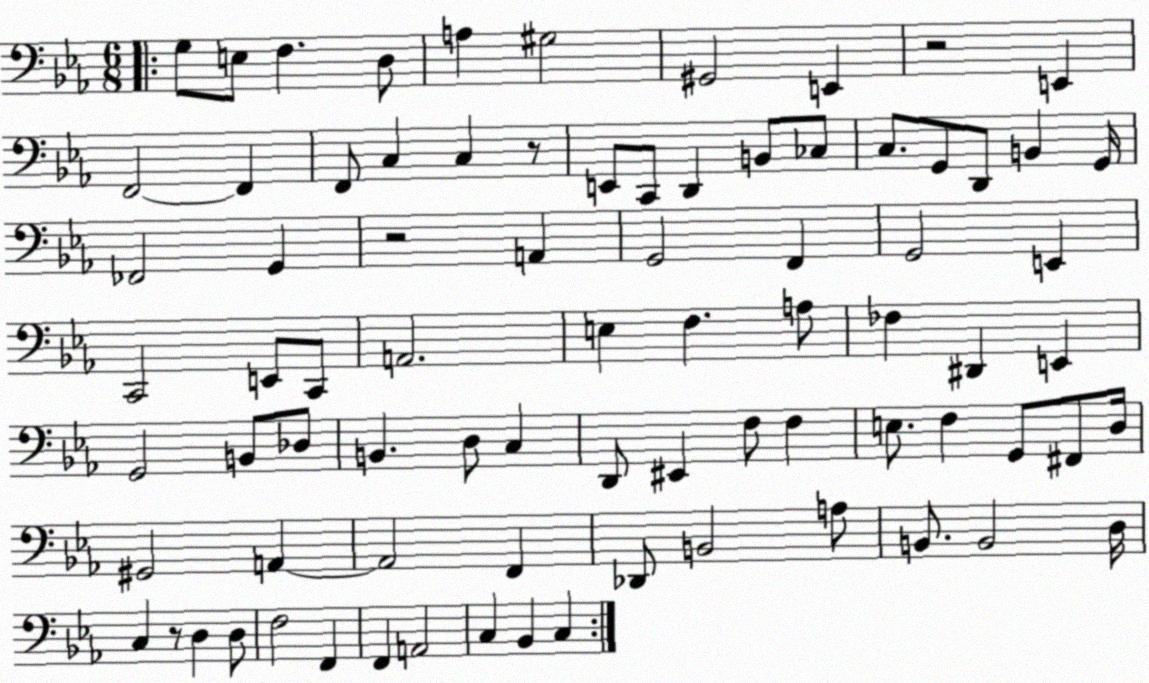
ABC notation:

X:1
T:
M:6/8
L:1/8
K:Eb clef=bass
|: G, =E, F,3 D, | =A,2 ^G,4 | ^G,,4 =E,,2 | z4 =E,,2 |
F,,4- F,,2 | F,, C,2 C,2 z | =E,, C,, D,,2 =B,, _C, | C,3/2 G,, D,, =B,,2 G,,/2 |
_F,,4 G,,2 | z4 =A,,2 | G,,4 F,,2 | G,,4 =E,,2 |
C,,4 =E,, C,, | =A,,6 | =E,2 F,3 =A, | _F,2 ^D,,2 =E,,2 |
G,,4 =B,, _D, | =B,,3 D, C,2 | D,, ^E,,2 F, F,2 | =E,3/2 F,2 G,, ^F,, D,/2 |
^G,,4 =A,,2- | =A,,4 F,,2 | _D,, =B,,4 =A, | =B,,3/2 =B,,4 D,/2 |
C,2 z D,2 D, | F,4 F,,2 | F,,2 =A,,4 | C,2 B,,2 C,2 :|